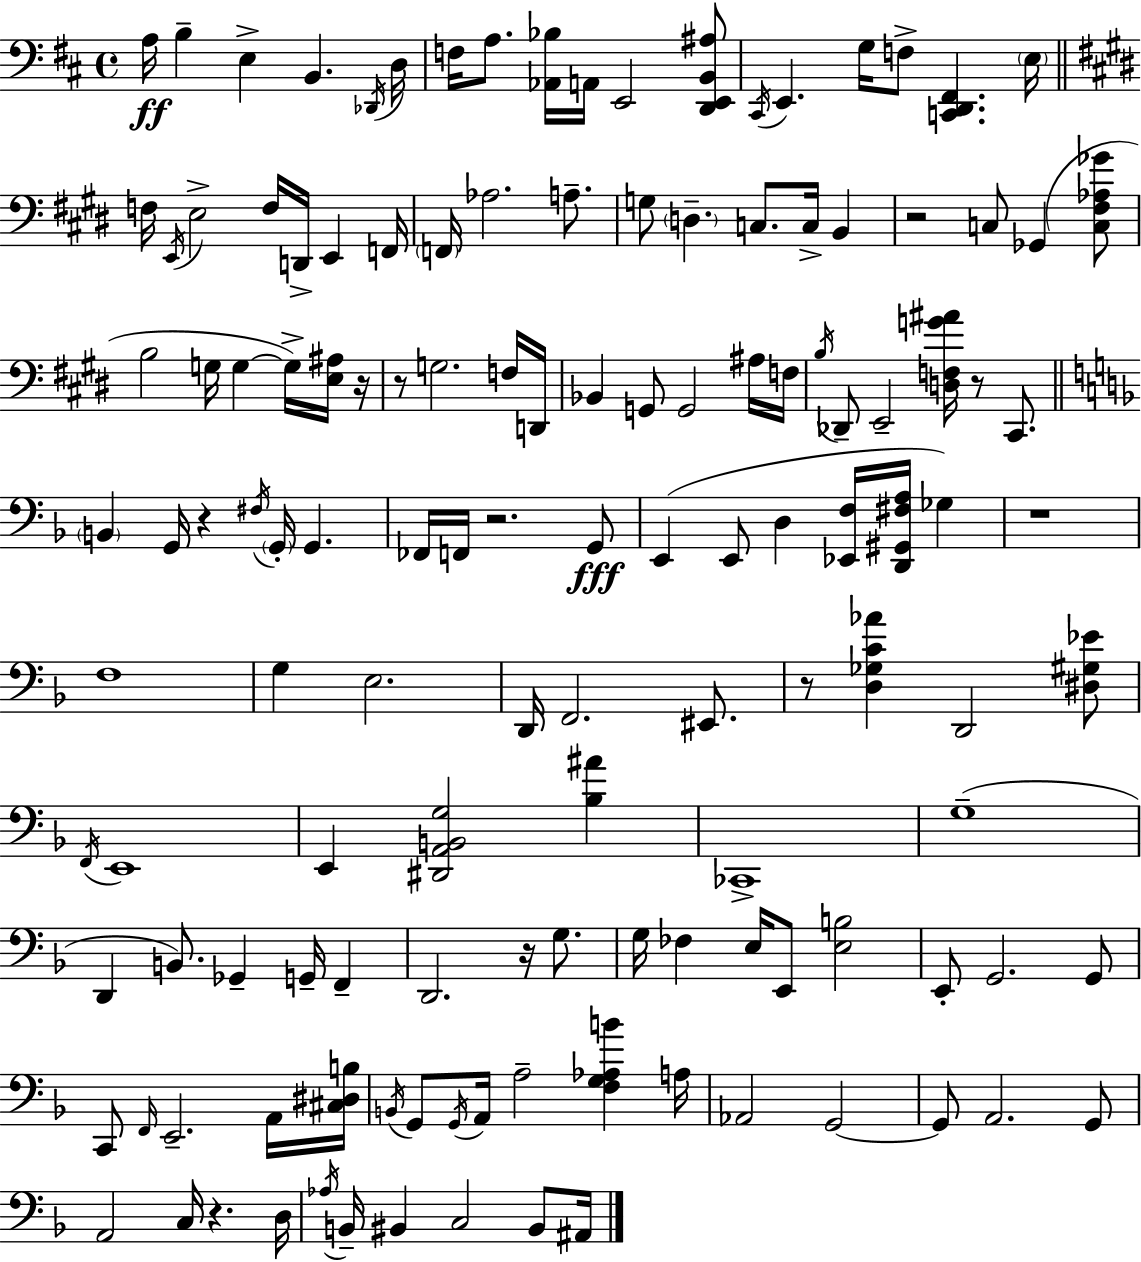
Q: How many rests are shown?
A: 10